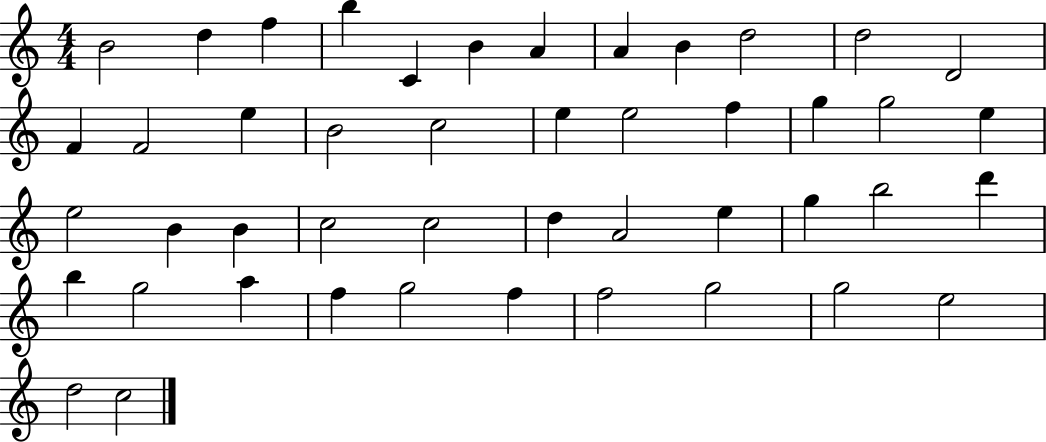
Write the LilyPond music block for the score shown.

{
  \clef treble
  \numericTimeSignature
  \time 4/4
  \key c \major
  b'2 d''4 f''4 | b''4 c'4 b'4 a'4 | a'4 b'4 d''2 | d''2 d'2 | \break f'4 f'2 e''4 | b'2 c''2 | e''4 e''2 f''4 | g''4 g''2 e''4 | \break e''2 b'4 b'4 | c''2 c''2 | d''4 a'2 e''4 | g''4 b''2 d'''4 | \break b''4 g''2 a''4 | f''4 g''2 f''4 | f''2 g''2 | g''2 e''2 | \break d''2 c''2 | \bar "|."
}